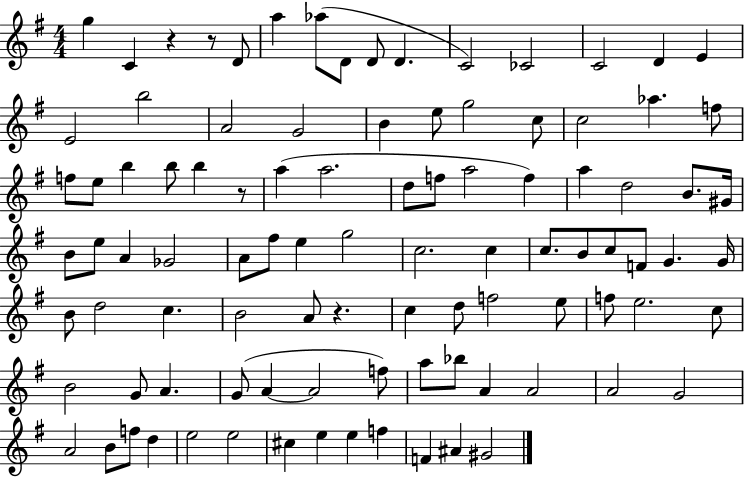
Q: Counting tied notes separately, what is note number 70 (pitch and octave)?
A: A4